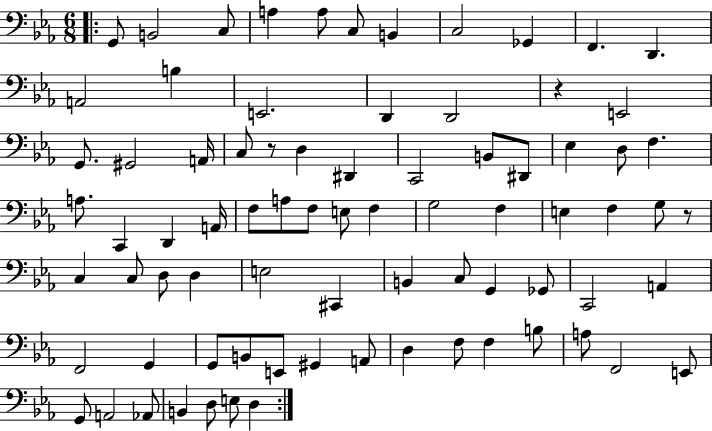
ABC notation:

X:1
T:
M:6/8
L:1/8
K:Eb clef=bass
|: G,, =B,,4 C, | =A,2 =A, C, =B,,2 | C,4 _G,,2 | F,,3 D,,3 |
=A,,4 =B,2 | =E,,6 | D,,2 D,,4 | z2 =E,,4 |
G,,3/2 ^G,,4 =A,,/2 | C, z D,2 ^D,,2 | C,,4 =B,, ^D,, | E,2 D, F,3 |
=A,3/2 C,,2 D,,2 =A,,/2 | F, =A, F, =E, F,2 | G,4 F,2 | =E,2 F,2 G, z |
C,2 C, D, D,2 | =E,4 ^C,,2 | =B,,2 C, G,,2 _G,, | C,,4 =A,,2 |
F,,4 G,,2 | G,, =B,, =E,, ^G,,2 =A,, | D,2 F, F,2 =B, | =A, F,,4 =E,, |
G,, =A,,4 _A,, | =B,,2 D, =E, D,2 :|